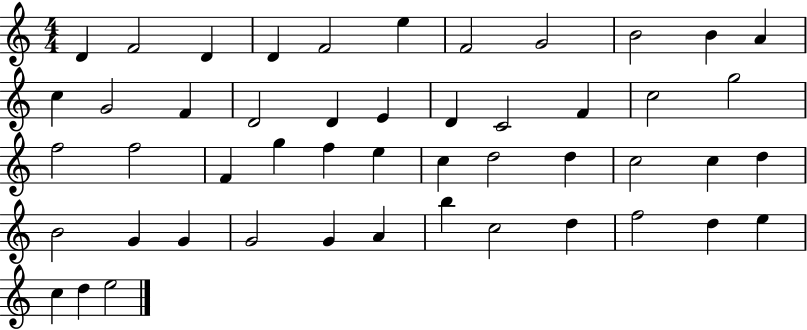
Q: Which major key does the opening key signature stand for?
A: C major